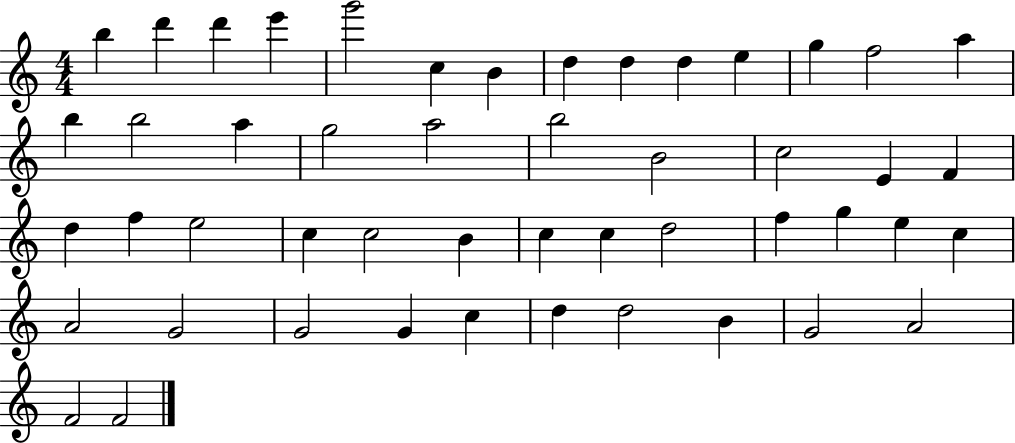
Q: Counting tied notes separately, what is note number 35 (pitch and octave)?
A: G5